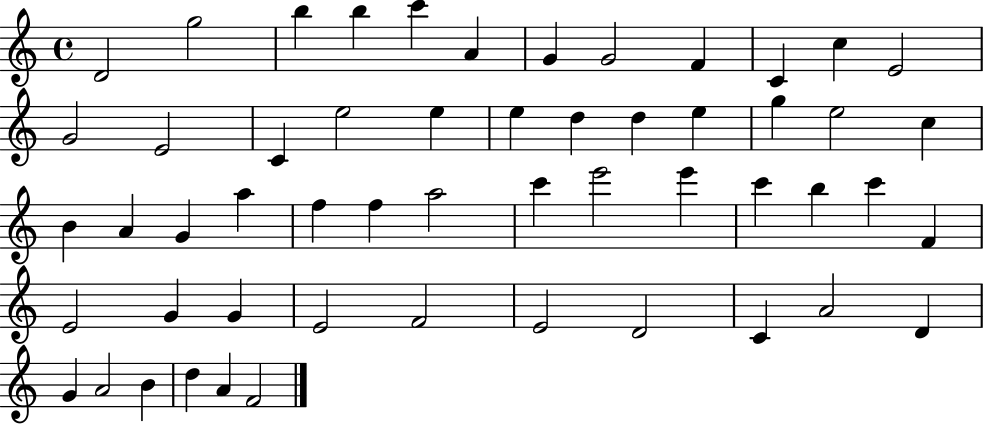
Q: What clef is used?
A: treble